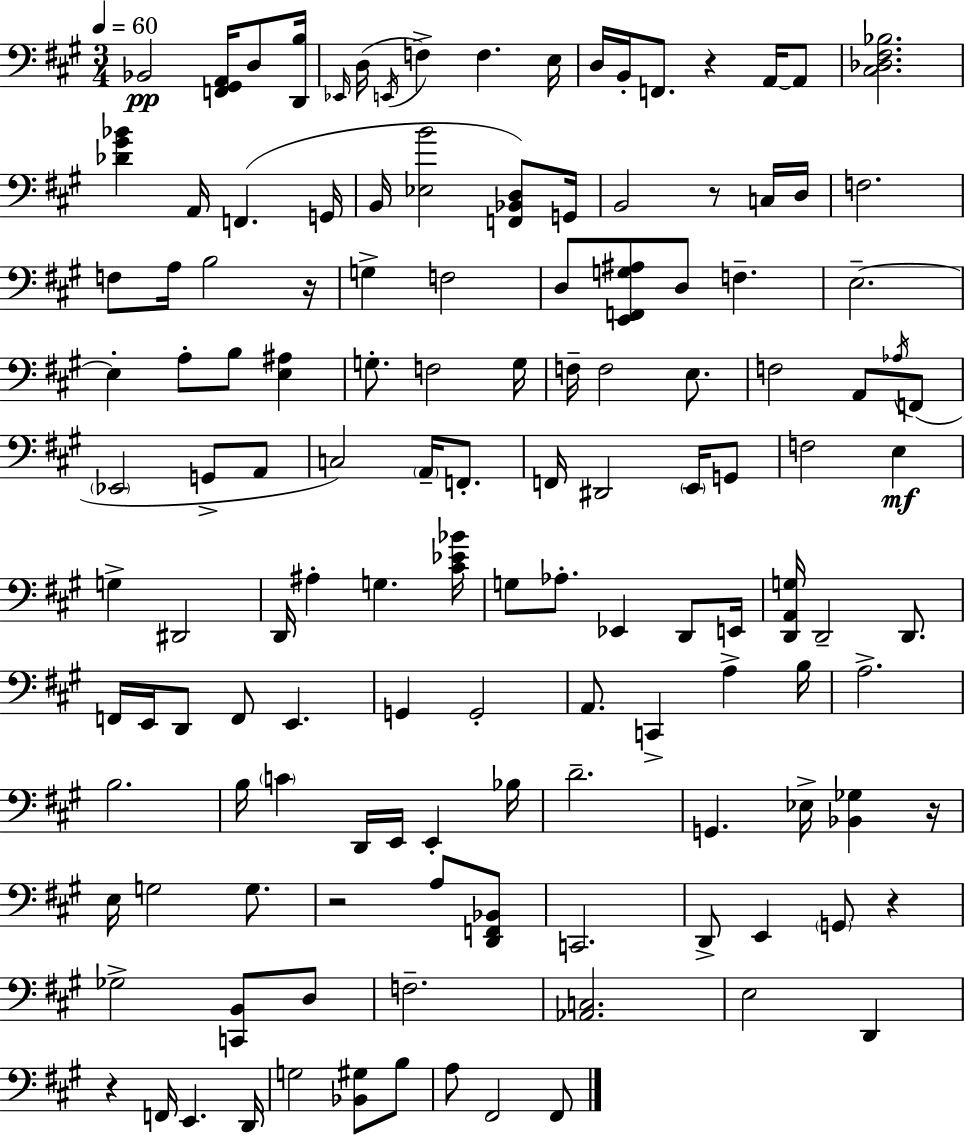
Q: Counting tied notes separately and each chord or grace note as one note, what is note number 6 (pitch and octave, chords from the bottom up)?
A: D3